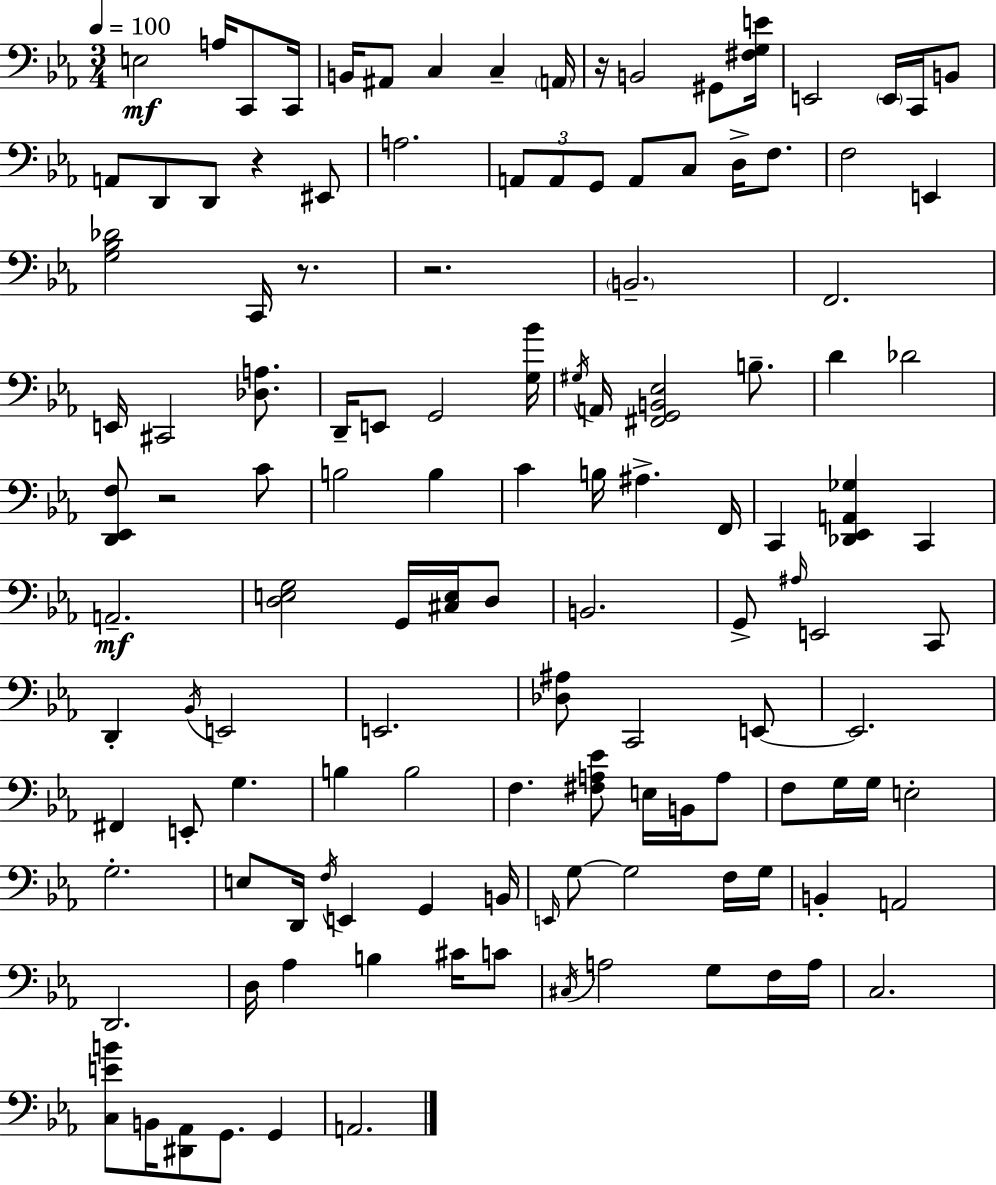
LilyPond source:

{
  \clef bass
  \numericTimeSignature
  \time 3/4
  \key c \minor
  \tempo 4 = 100
  e2\mf a16 c,8 c,16 | b,16 ais,8 c4 c4-- \parenthesize a,16 | r16 b,2 gis,8 <fis g e'>16 | e,2 \parenthesize e,16 c,16 b,8 | \break a,8 d,8 d,8 r4 eis,8 | a2. | \tuplet 3/2 { a,8 a,8 g,8 } a,8 c8 d16-> f8. | f2 e,4 | \break <g bes des'>2 c,16 r8. | r2. | \parenthesize b,2.-- | f,2. | \break e,16 cis,2 <des a>8. | d,16-- e,8 g,2 <g bes'>16 | \acciaccatura { gis16 } a,16 <fis, g, b, ees>2 b8.-- | d'4 des'2 | \break <d, ees, f>8 r2 c'8 | b2 b4 | c'4 b16 ais4.-> f,16 | c,4 <des, ees, a, ges>4 c,4 | \break a,2.--\mf | <d e g>2 g,16 <cis e>16 d8 | b,2. | g,8-> \grace { ais16 } e,2 c,8 | \break d,4-. \acciaccatura { bes,16 } e,2 | e,2. | <des ais>8 c,2 e,8~ | e,2. | \break fis,4 e,8-. g4. | b4 b2 | f4. <fis a ees'>8 e16 b,16 a8 | f8 g16 g16 e2-. | \break g2.-. | e8 d,16 \acciaccatura { f16 } e,4 g,4 b,16 | \grace { e,16 } g8~ g2 f16 g16 | b,4-. a,2 | \break d,2. | d16 aes4 b4 cis'16 c'8 | \acciaccatura { cis16 } a2 g8 f16 a16 | c2. | \break <c e' b'>8 b,16 <dis, aes,>8 g,8. g,4 | a,2. | \bar "|."
}